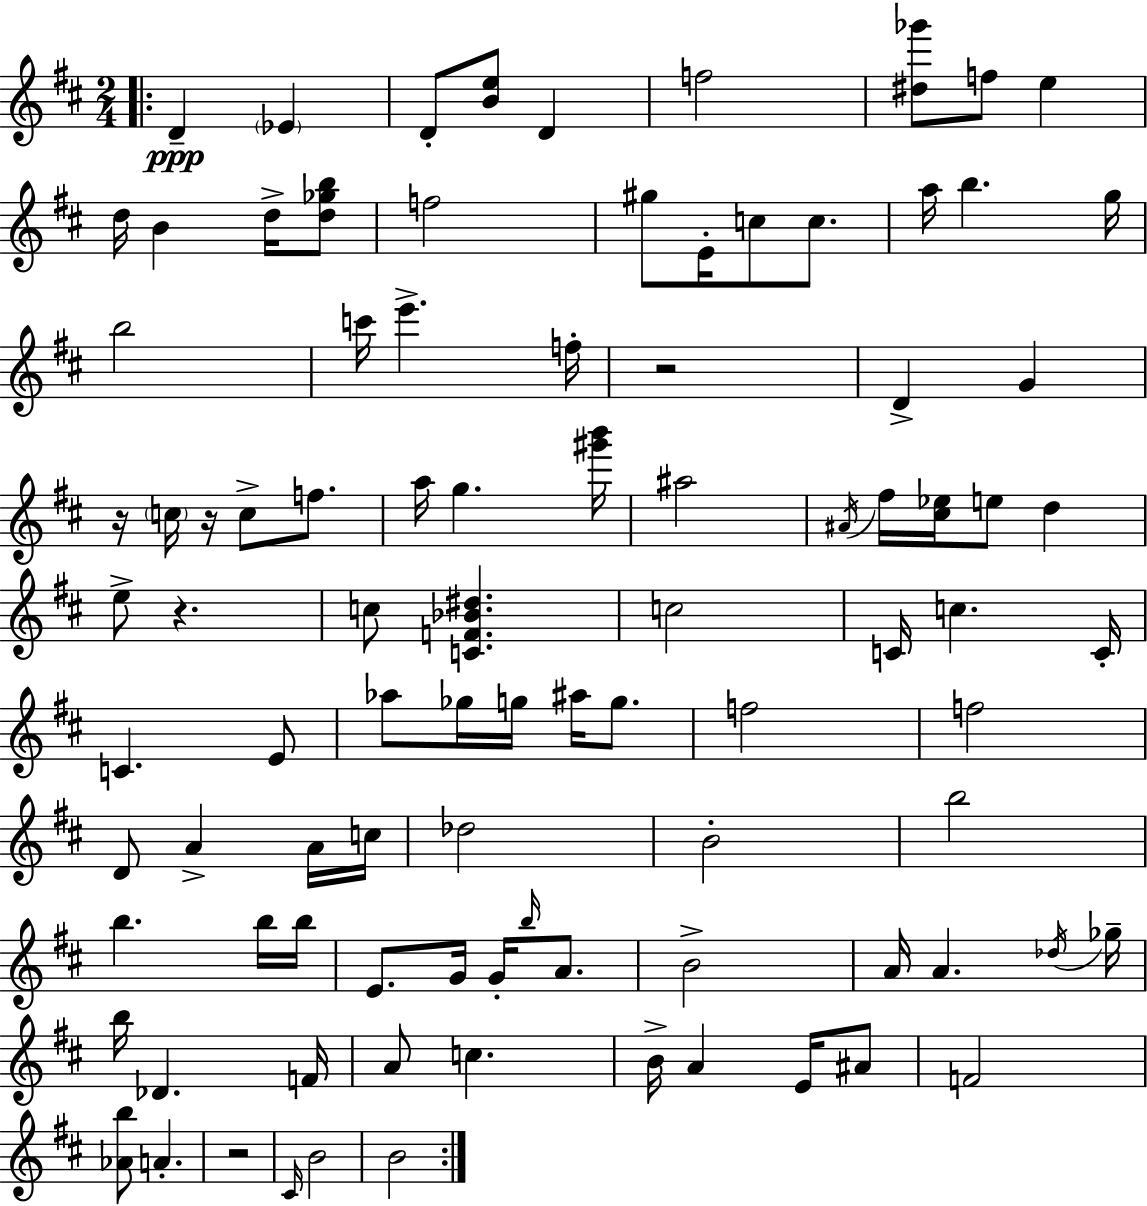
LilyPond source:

{
  \clef treble
  \numericTimeSignature
  \time 2/4
  \key d \major
  \repeat volta 2 { \bar ".|:" d'4--\ppp \parenthesize ees'4 | d'8-. <b' e''>8 d'4 | f''2 | <dis'' ges'''>8 f''8 e''4 | \break d''16 b'4 d''16-> <d'' ges'' b''>8 | f''2 | gis''8 e'16-. c''8 c''8. | a''16 b''4. g''16 | \break b''2 | c'''16 e'''4.-> f''16-. | r2 | d'4-> g'4 | \break r16 \parenthesize c''16 r16 c''8-> f''8. | a''16 g''4. <gis''' b'''>16 | ais''2 | \acciaccatura { ais'16 } fis''16 <cis'' ees''>16 e''8 d''4 | \break e''8-> r4. | c''8 <c' f' bes' dis''>4. | c''2 | c'16 c''4. c'16-. | \break c'4. e'8 | aes''8 ges''16 g''16 ais''16 g''8. | f''2 | f''2 | \break d'8 a'4-> a'16 c''16 | des''2 | b'2-. | b''2 | \break b''4. b''16 b''16 | e'8. g'16 g'16-. \grace { b''16 } a'8. | b'2-> | a'16 a'4. \acciaccatura { des''16 } ges''16-- | \break b''16 des'4. f'16 | a'8 c''4. | b'16-> a'4 e'16 ais'8 | f'2 | \break <aes' b''>8 a'4.-. | r2 | \grace { cis'16 } b'2 | b'2 | \break }
}